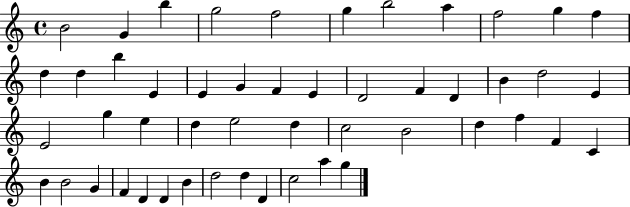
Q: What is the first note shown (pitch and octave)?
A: B4